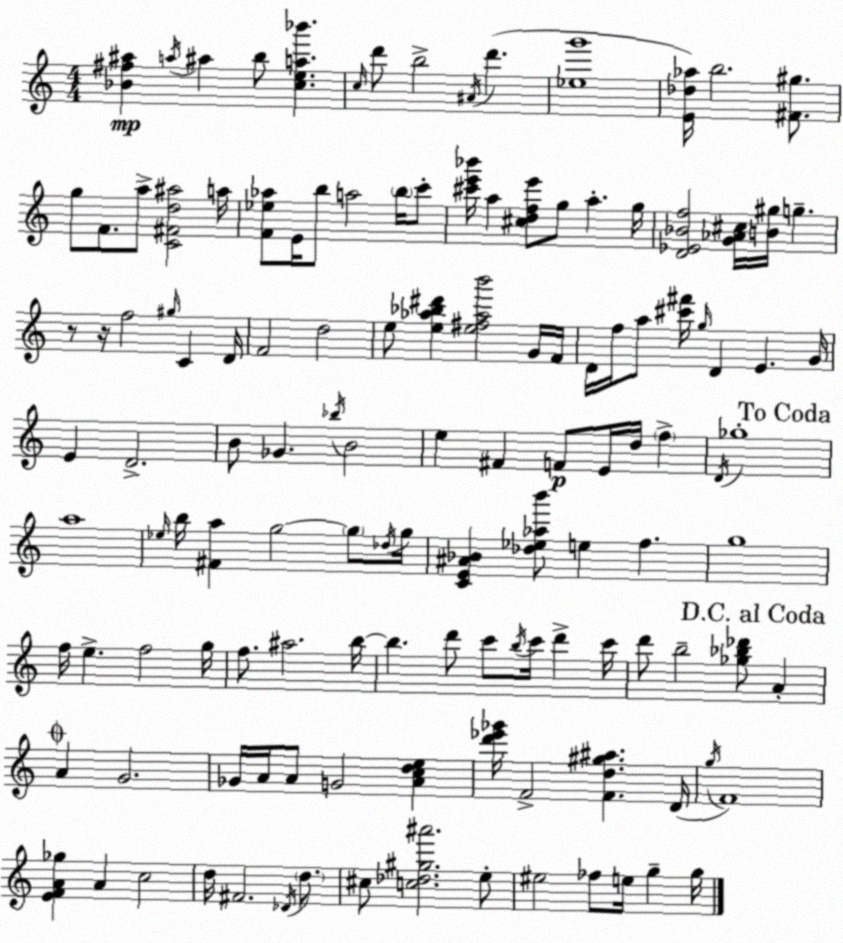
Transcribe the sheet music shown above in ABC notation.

X:1
T:
M:4/4
L:1/8
K:Am
!mp![_B^f^a]2 {/=a/2} ^a2 =b [ce=a_b']3 | {c/2} d' !accent!b4 {/^A/2} (d'3 | [_eg']8 | [E_d_a]/2) b6 [^F^g]3/2 |
g F3/2 !accent!a [C^Fd^a]4 =a/2 | [F_e_a] =E/2 b =a4 b/2 .c' | [^c'e'_b']/2 a2 [^cdfe'] g .a3 g/2 | [D_E_Bf]4 [G_A^c]/2 [=B^g]/2 !tenuto!=g3 |
z z/2 f4 {^g/2} C2 D/2 | F4 d4 | e [e_a_b^d']2 [e^f_a=b']4 G/2 =F/2 | D/2 f/2 a [^c'^f']/2 {g/2} D2 E3 G/2 |
E2 !accent!D6 | B _G3 {/_b/2} =B4 | e2 ^F2 !p!=F E/2 d/2 !accent!=f2 | {/D/2} ._g8 "^To Coda"|
a8 | {_e/2} b/2 [^Fa]2 g4- g {/_d/2} g/2 | [CE^A_B]2 [_d_e_a=b'] =e2 f3 | g8 |
f/2 !accent!e3 f4 g/2 | f3/2 ^a6 b/2- | b3 d' c' {/b/2} c'/2 !accent!d'2 c'/2 | d' !tenuto!b4 [_g_b_d'] .A2 "^D.C. al Coda"|
!coda!A2 G6 | _G/2 A/2 A =G4 [Acde]2 | [d'_e'_g']/2 !accent!F4 [Fd^g^a]3 (D/2 | {/g/2} F8) |
[EFA_g]2 A2 c4 | d/2 ^F6 {/_D/2} =d3/2 | ^c [=c_d^g^a']6 .e | ^e4 _f =e/2 !tenuto!g2 g/2 |]